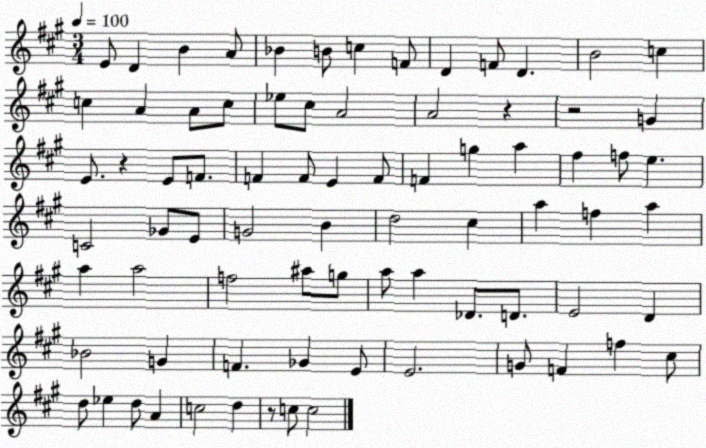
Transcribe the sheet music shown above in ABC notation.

X:1
T:
M:3/4
L:1/8
Q:1/4=100
K:A
E D2 B2 A | _B2 =B =c2 =F | D2 =F D3 | B4 =c2 |
=c2 A2 A =c | _e c A4 | A4 z2 | z4 =G2 |
E3/2 z2 E =F3/2 | =F2 =F E2 =F | =F2 =g2 a2 | f2 =f e3 |
=C4 _G E | =G4 B2 | d4 c2 | a2 =f2 a2 |
a2 a4 | =f4 ^a =g | a a2 _D3/2 =D3/2 | E4 D2 |
_B4 =G2 | =F3 _G2 E | E6 | =G =F2 =f2 c |
d _e2 d A2 | =c4 d2 | z =c =c4 |]